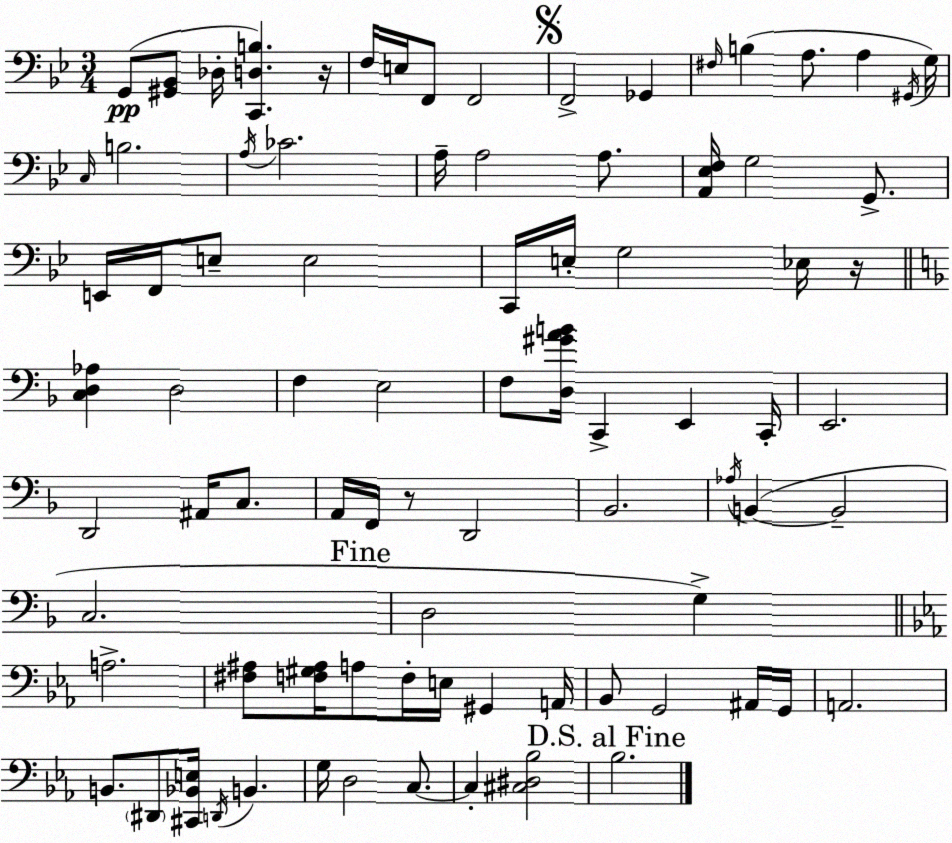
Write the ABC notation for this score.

X:1
T:
M:3/4
L:1/8
K:Gm clef=bass
(!pp!G,, [^G,,B,,] ._D,/2 [C,,=D,=B,]3) z/2 | F,/2 =E,/2 F,, F,,4 !segno!| !accent!F,,4 _G,,2 | {^F,/2} (=B,2 A,3/2 A,2 {/^G,,/2} =G,/2) |
{C,/2} =B,6 | {/A,/2} _C6 | !tenuto!A,/2 A,4 A,3/2 | [A,,E,F,]/2 G,4 !accent!G,,3/2 |
=E,,/2 F,,/2 !tenuto!=E, =E,4 | C,,/2 .=E,/2 G,4 _E,/2 z/2 ||
K:F clef=bass
[C,D,_A,]2 D,4 | F,2 E,4 | F, [D,^GA=B]/2 !accent!C,,2 E,,2 .C,,/2 | E,,6 |
D,,4 ^A,,/2 C,3/2 | A,,/2 F,,/2 z D,,4 | B,,6 | {/_A,/2} (=B,,2- !tenuto!=B,,4 |
C,6 "^Fine"| D,4 !accent!G,2) ||
K:Eb clef=bass
!accent!=A,6 | [^F,^A,] [=F,^G,^A,]/2 =A, .=F,/2 =E,/2 ^G,,2 =A,,/2 | B,, G,,4 ^A,,/2 G,,/2 | =A,,6 |
=B,,3/2 ^D,, [^C,,_B,,=E,]/2 {/=D,,/2} =B,,3 | G,/2 D,4 C,3/2- | .C,2 [^C,^D,B,]4 | B,6 "^D.S. al Fine"|]